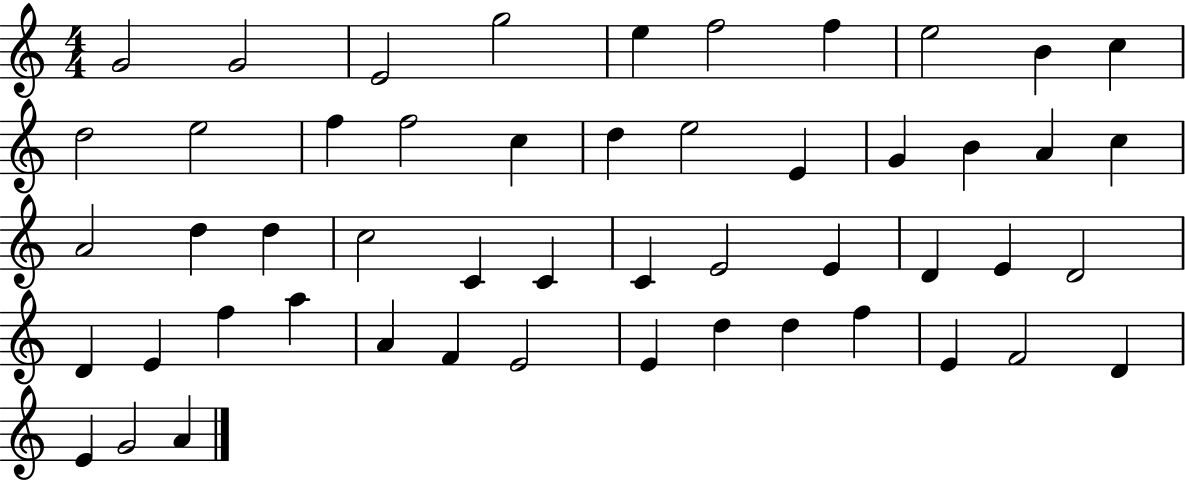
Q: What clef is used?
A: treble